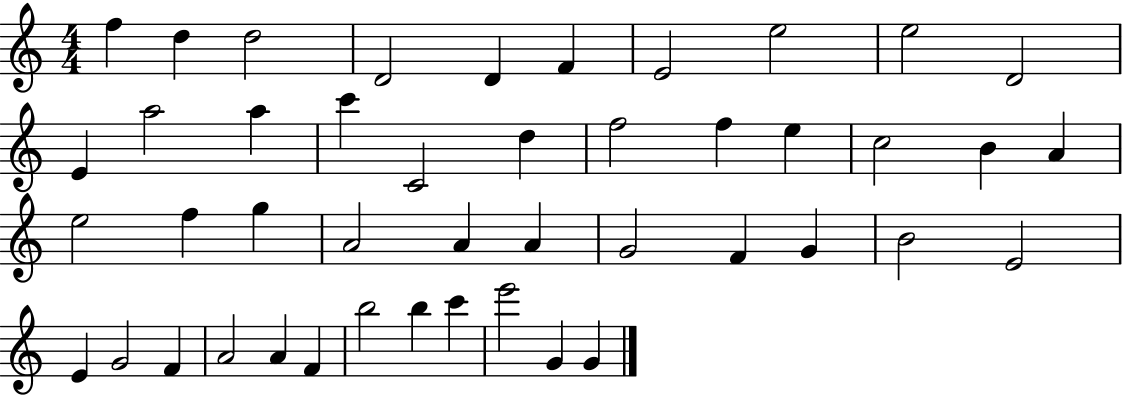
X:1
T:
M:4/4
L:1/8
K:C
f2 d2 d4 | D4 D2 F2 | E4 e4 | e4 D4 |
E2 a4 a2 | c'2 C4 d2 | f4 f2 e2 | c4 B2 A2 |
e4 f2 g2 | A4 A2 A2 | G4 F2 G2 | B4 E4 |
E2 G4 F2 | A4 A2 F2 | b4 b2 c'2 | e'4 G2 G2 |]